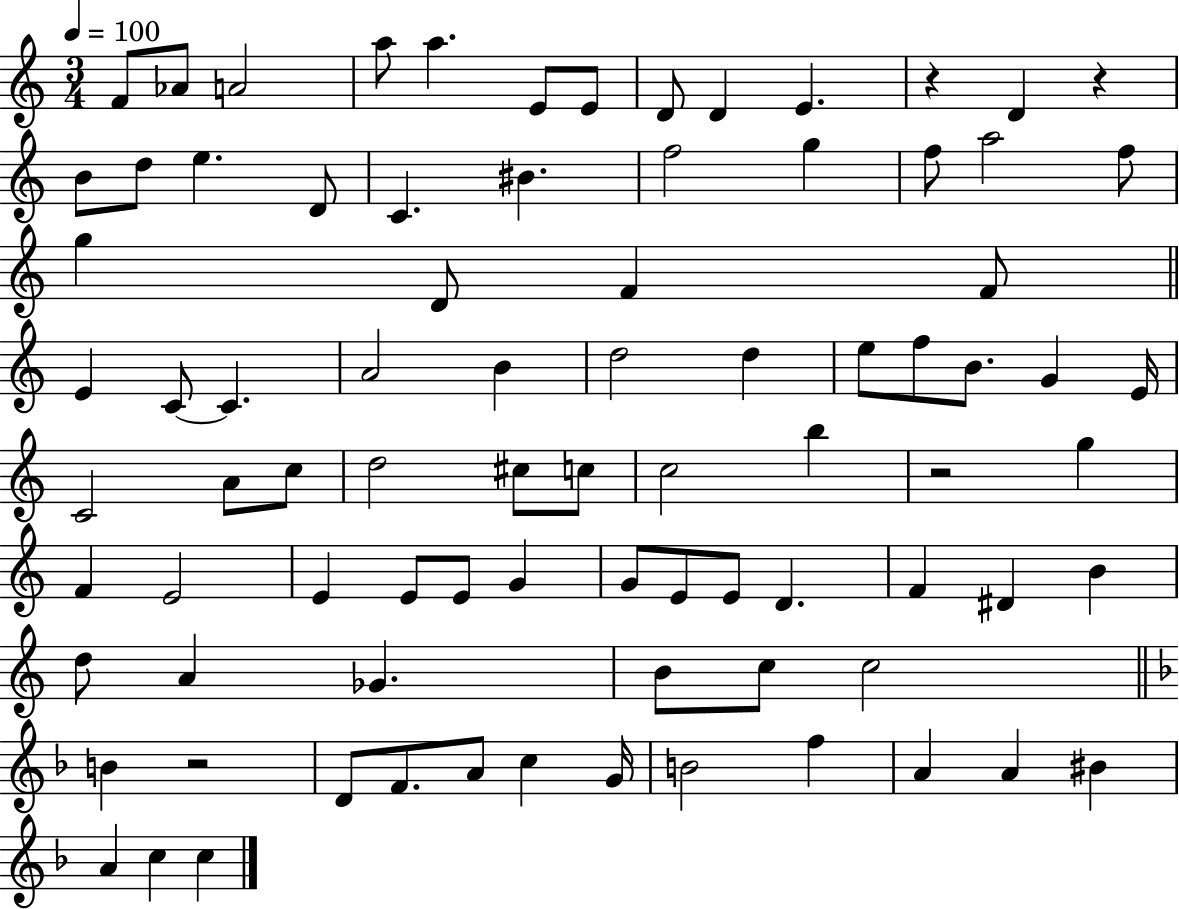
X:1
T:
M:3/4
L:1/8
Q:1/4=100
K:C
F _A =A4 | a a3 E E | D D2 E3 | z2 D2 z2 |
B d e3 D | C3 ^B3 | f4 g2 | f a4 f |
g2 D F2 F ||
K:Am
E2 C- C3 | A4 B2 | d4 d2 | e f B3/2 G2 E/2 |
C4 A c | d4 ^c =c | c4 b2 | z4 g2 |
F2 E4 | E2 E E G2 | G E E D3 | F2 ^D2 B2 |
d A2 _G3 | B c c4 ||
K:F
=B2 z4 | D F3/2 A c2 G/2 | =B4 f2 | A2 A2 ^B2 |
A2 c2 c2 |]